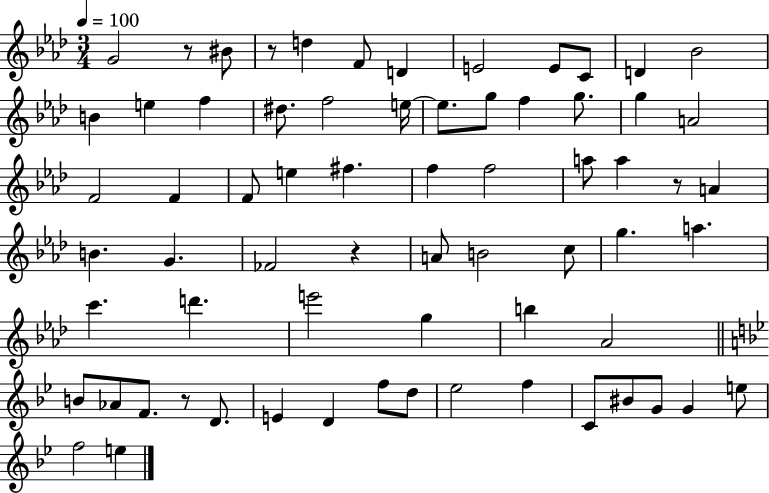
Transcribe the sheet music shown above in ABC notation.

X:1
T:
M:3/4
L:1/8
Q:1/4=100
K:Ab
G4 z ^B | z =d2 F =D2 | =E4 =E C | =D2 B4 |
=B2 =e2 f2 | ^d3/2 f4 =e/2- | =e3/2 g f2 g3/2 | g2 =A4 |
F4 F2 | F =e2 ^f3 | f2 f4 | =a =a2 z =A2 |
=B3 G3 | _F4 z2 | =A =B4 c | g3 =a3 |
c'3 =d'3 | =e'4 g2 | =b2 A4 ||
K:Gm
=B _A F3/2 z D3/2 | =E2 D2 f d | e4 f2 | C ^B G G2 =e |
f4 =e2 |]